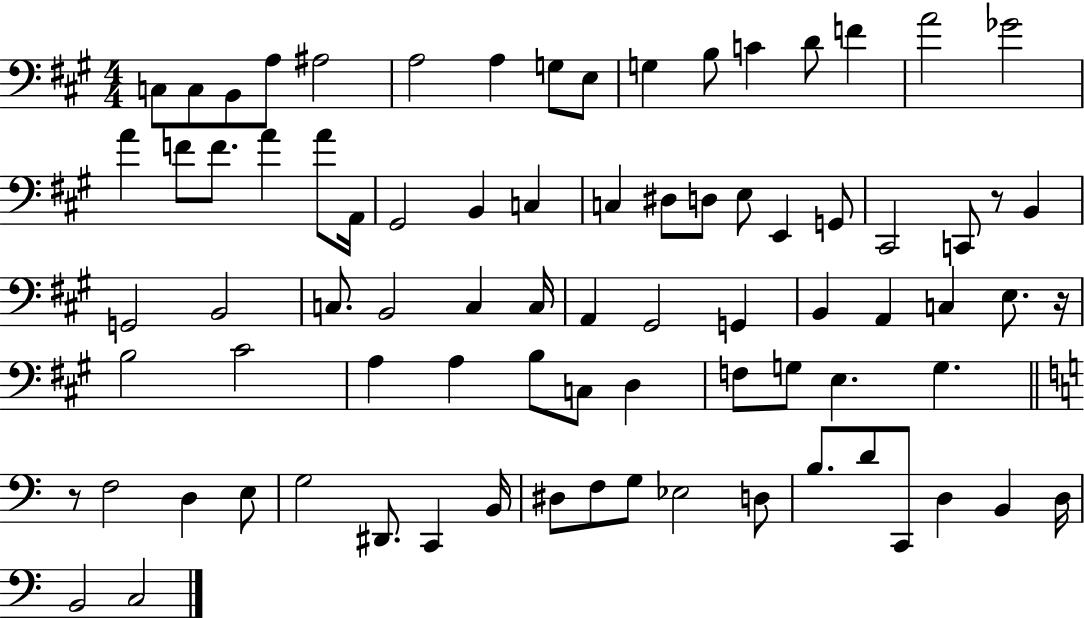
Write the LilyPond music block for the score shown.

{
  \clef bass
  \numericTimeSignature
  \time 4/4
  \key a \major
  c8 c8 b,8 a8 ais2 | a2 a4 g8 e8 | g4 b8 c'4 d'8 f'4 | a'2 ges'2 | \break a'4 f'8 f'8. a'4 a'8 a,16 | gis,2 b,4 c4 | c4 dis8 d8 e8 e,4 g,8 | cis,2 c,8 r8 b,4 | \break g,2 b,2 | c8. b,2 c4 c16 | a,4 gis,2 g,4 | b,4 a,4 c4 e8. r16 | \break b2 cis'2 | a4 a4 b8 c8 d4 | f8 g8 e4. g4. | \bar "||" \break \key c \major r8 f2 d4 e8 | g2 dis,8. c,4 b,16 | dis8 f8 g8 ees2 d8 | b8. d'8 c,8 d4 b,4 d16 | \break b,2 c2 | \bar "|."
}